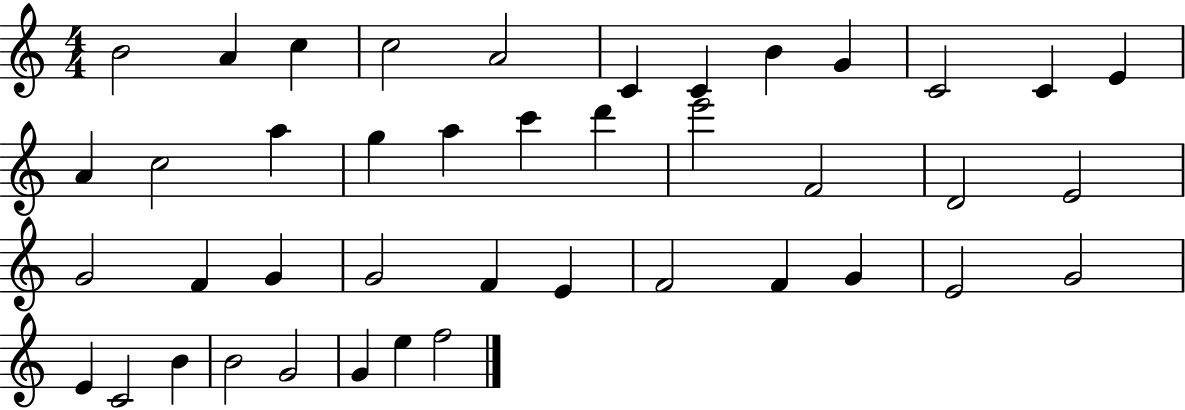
B4/h A4/q C5/q C5/h A4/h C4/q C4/q B4/q G4/q C4/h C4/q E4/q A4/q C5/h A5/q G5/q A5/q C6/q D6/q E6/h F4/h D4/h E4/h G4/h F4/q G4/q G4/h F4/q E4/q F4/h F4/q G4/q E4/h G4/h E4/q C4/h B4/q B4/h G4/h G4/q E5/q F5/h